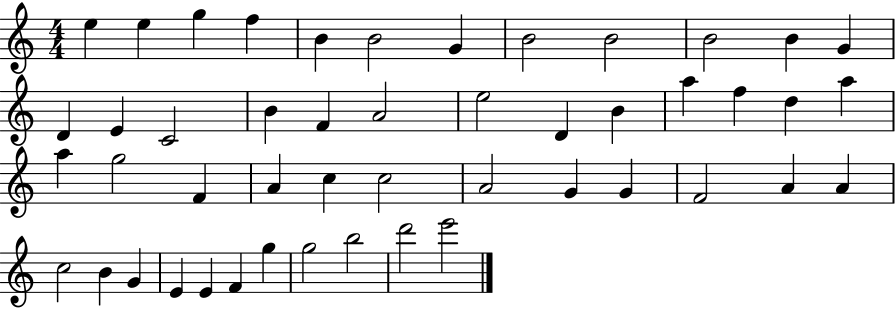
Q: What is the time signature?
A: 4/4